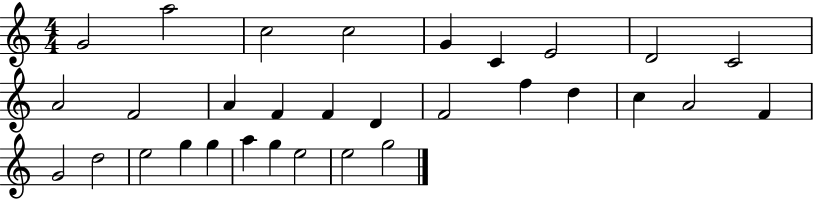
G4/h A5/h C5/h C5/h G4/q C4/q E4/h D4/h C4/h A4/h F4/h A4/q F4/q F4/q D4/q F4/h F5/q D5/q C5/q A4/h F4/q G4/h D5/h E5/h G5/q G5/q A5/q G5/q E5/h E5/h G5/h